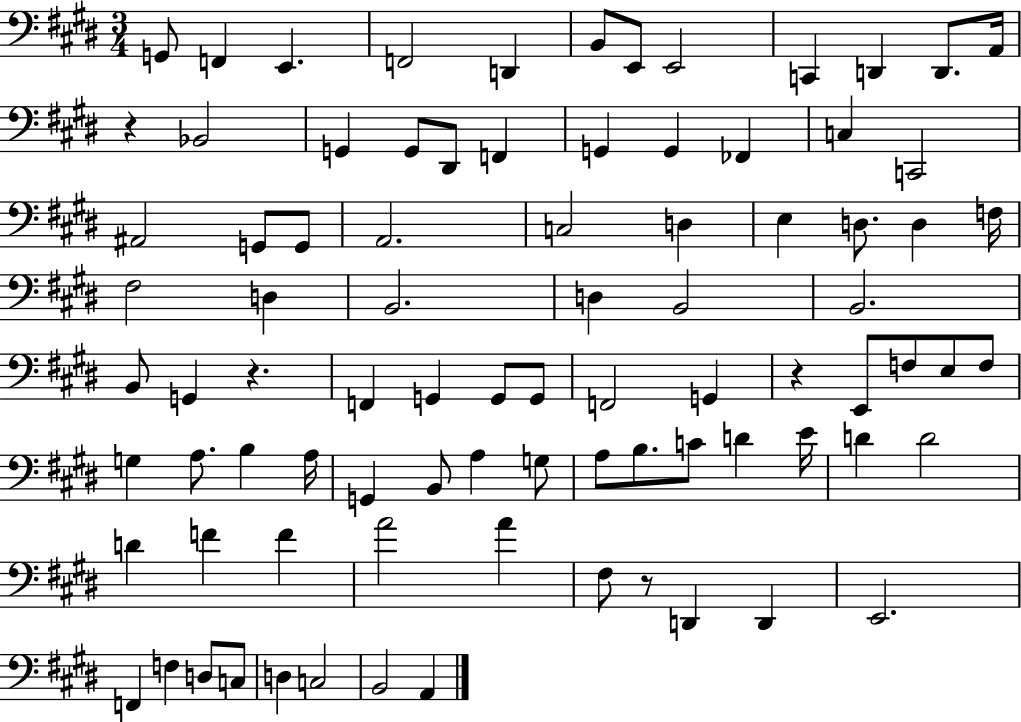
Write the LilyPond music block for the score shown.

{
  \clef bass
  \numericTimeSignature
  \time 3/4
  \key e \major
  g,8 f,4 e,4. | f,2 d,4 | b,8 e,8 e,2 | c,4 d,4 d,8. a,16 | \break r4 bes,2 | g,4 g,8 dis,8 f,4 | g,4 g,4 fes,4 | c4 c,2 | \break ais,2 g,8 g,8 | a,2. | c2 d4 | e4 d8. d4 f16 | \break fis2 d4 | b,2. | d4 b,2 | b,2. | \break b,8 g,4 r4. | f,4 g,4 g,8 g,8 | f,2 g,4 | r4 e,8 f8 e8 f8 | \break g4 a8. b4 a16 | g,4 b,8 a4 g8 | a8 b8. c'8 d'4 e'16 | d'4 d'2 | \break d'4 f'4 f'4 | a'2 a'4 | fis8 r8 d,4 d,4 | e,2. | \break f,4 f4 d8 c8 | d4 c2 | b,2 a,4 | \bar "|."
}